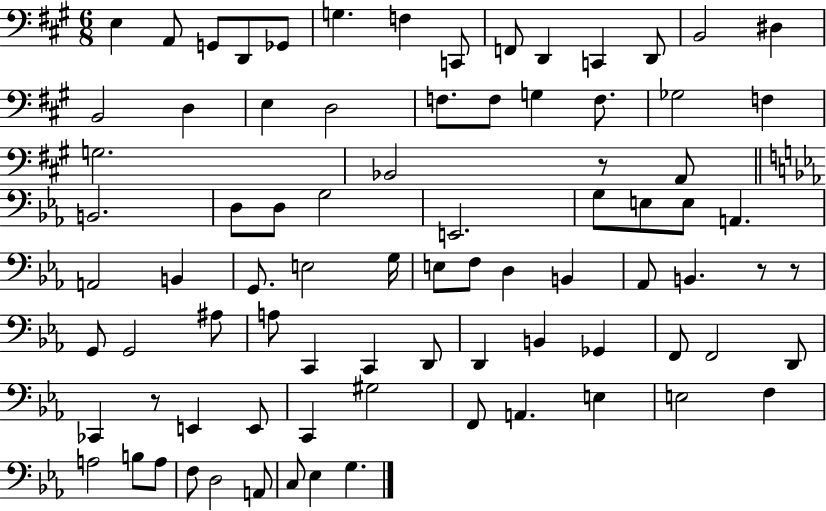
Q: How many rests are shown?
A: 4